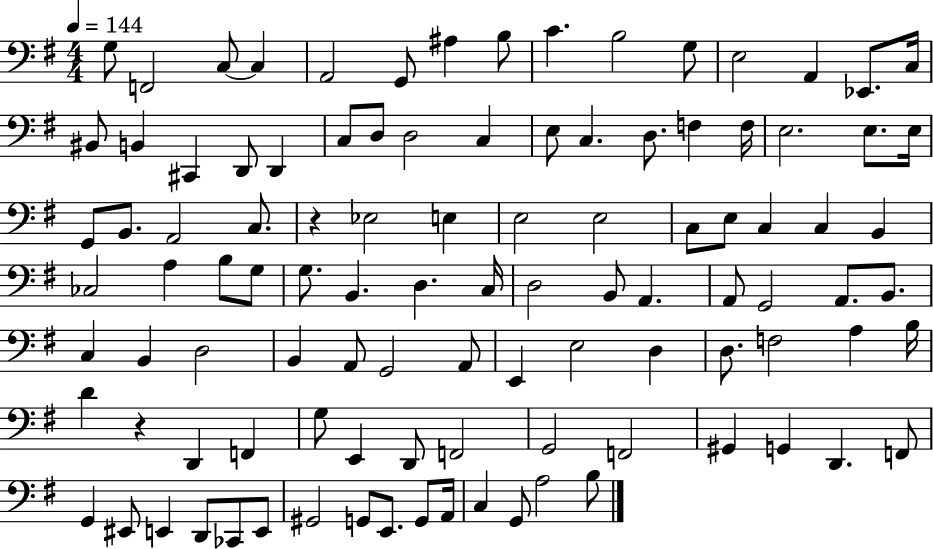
G3/e F2/h C3/e C3/q A2/h G2/e A#3/q B3/e C4/q. B3/h G3/e E3/h A2/q Eb2/e. C3/s B#2/e B2/q C#2/q D2/e D2/q C3/e D3/e D3/h C3/q E3/e C3/q. D3/e. F3/q F3/s E3/h. E3/e. E3/s G2/e B2/e. A2/h C3/e. R/q Eb3/h E3/q E3/h E3/h C3/e E3/e C3/q C3/q B2/q Cb3/h A3/q B3/e G3/e G3/e. B2/q. D3/q. C3/s D3/h B2/e A2/q. A2/e G2/h A2/e. B2/e. C3/q B2/q D3/h B2/q A2/e G2/h A2/e E2/q E3/h D3/q D3/e. F3/h A3/q B3/s D4/q R/q D2/q F2/q G3/e E2/q D2/e F2/h G2/h F2/h G#2/q G2/q D2/q. F2/e G2/q E#2/e E2/q D2/e Cb2/e E2/e G#2/h G2/e E2/e. G2/e A2/s C3/q G2/e A3/h B3/e